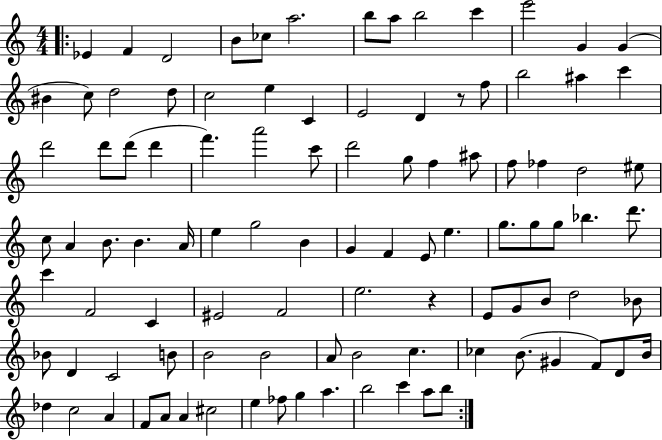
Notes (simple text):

Eb4/q F4/q D4/h B4/e Cb5/e A5/h. B5/e A5/e B5/h C6/q E6/h G4/q G4/q B#4/q C5/e D5/h D5/e C5/h E5/q C4/q E4/h D4/q R/e F5/e B5/h A#5/q C6/q D6/h D6/e D6/e D6/q F6/q. A6/h C6/e D6/h G5/e F5/q A#5/e F5/e Fb5/q D5/h E#5/e C5/e A4/q B4/e. B4/q. A4/s E5/q G5/h B4/q G4/q F4/q E4/e E5/q. G5/e. G5/e G5/e Bb5/q. D6/e. C6/q F4/h C4/q E#4/h F4/h E5/h. R/q E4/e G4/e B4/e D5/h Bb4/e Bb4/e D4/q C4/h B4/e B4/h B4/h A4/e B4/h C5/q. Cb5/q B4/e. G#4/q F4/e D4/e B4/s Db5/q C5/h A4/q F4/e A4/e A4/q C#5/h E5/q Fb5/e G5/q A5/q. B5/h C6/q A5/e B5/e